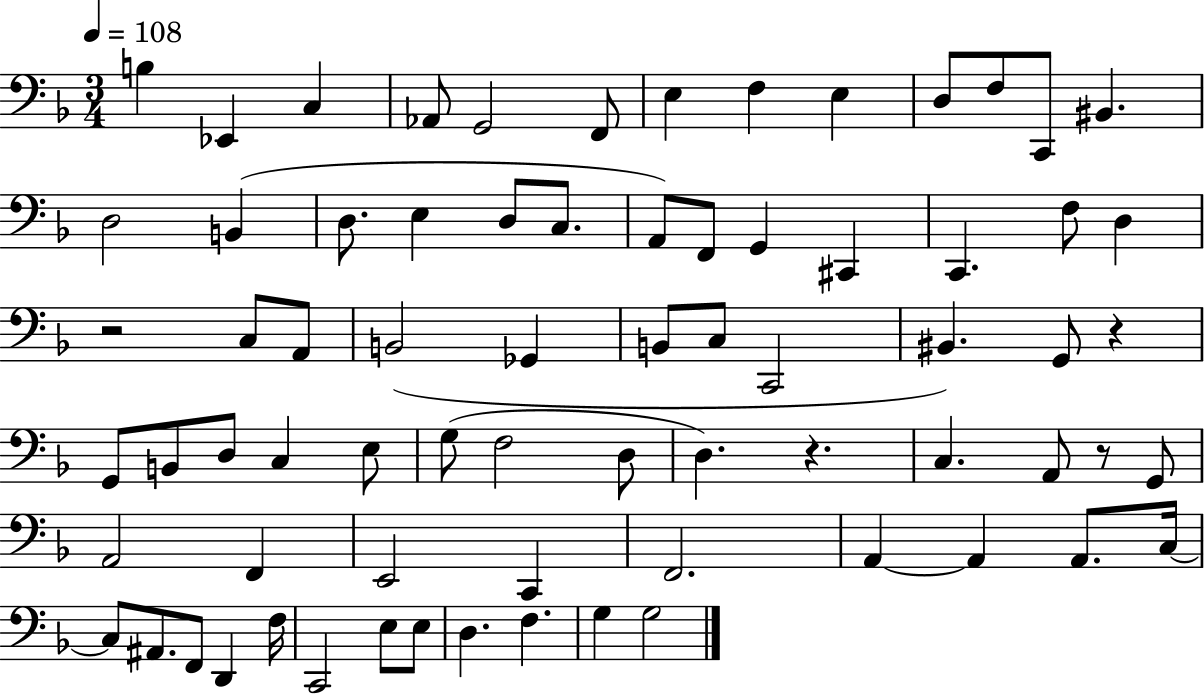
{
  \clef bass
  \numericTimeSignature
  \time 3/4
  \key f \major
  \tempo 4 = 108
  b4 ees,4 c4 | aes,8 g,2 f,8 | e4 f4 e4 | d8 f8 c,8 bis,4. | \break d2 b,4( | d8. e4 d8 c8. | a,8) f,8 g,4 cis,4 | c,4. f8 d4 | \break r2 c8 a,8 | b,2( ges,4 | b,8 c8 c,2 | bis,4.) g,8 r4 | \break g,8 b,8 d8 c4 e8 | g8( f2 d8 | d4.) r4. | c4. a,8 r8 g,8 | \break a,2 f,4 | e,2 c,4 | f,2. | a,4~ a,4 a,8. c16~ | \break c8 ais,8. f,8 d,4 f16 | c,2 e8 e8 | d4. f4. | g4 g2 | \break \bar "|."
}